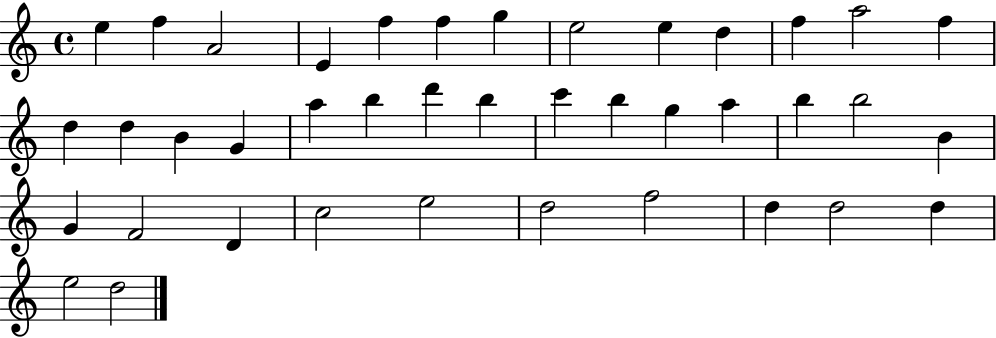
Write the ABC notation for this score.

X:1
T:
M:C
L:1/8
K:C
e2 f2 A4 | E2 f2 f2 g2 | e4 e2 d2 | f2 a4 f2 |
d2 d2 B2 G2 | a2 b2 d'2 b2 | c'2 b2 g2 a2 | b2 b4 B2 |
G2 F4 D2 | c4 e4 | d4 f4 | d2 d4 d2 |
e4 d4 |]